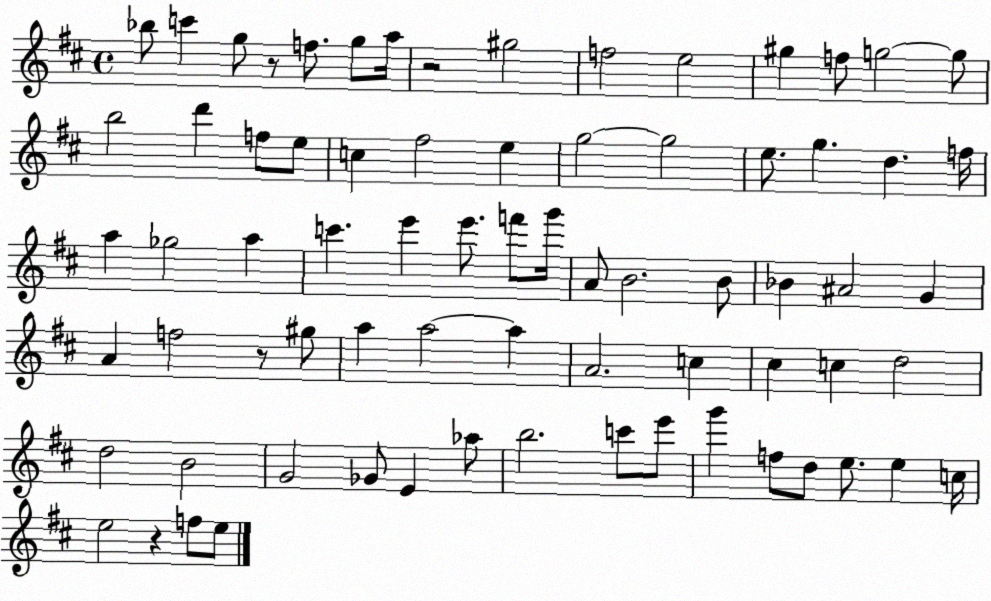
X:1
T:
M:C
L:1/8
K:D
_b =c'2 g z =f3/2 g a/2 | z4 ^g4 | =f4 e4 | ^g2 =f =g4- =g |
b4 d'2 =f e | =c2 f4 e2 | g4- g4 | e3/2 g3 d3 =f/2 |
a2 _g4 a2 | =c'3 e'2 e'3/2 =f' g'/2 | A B6 B | _B2 ^A4 G2 |
A2 =f4 z ^g | a2 a4- a2 | A6 =c2 | c2 =c2 d4 |
d4 B4 | G4 _G E2 _a | b6 =c' e' | g'2 =f d e3/2 e2 =c/2 |
e4 z2 =f e |]